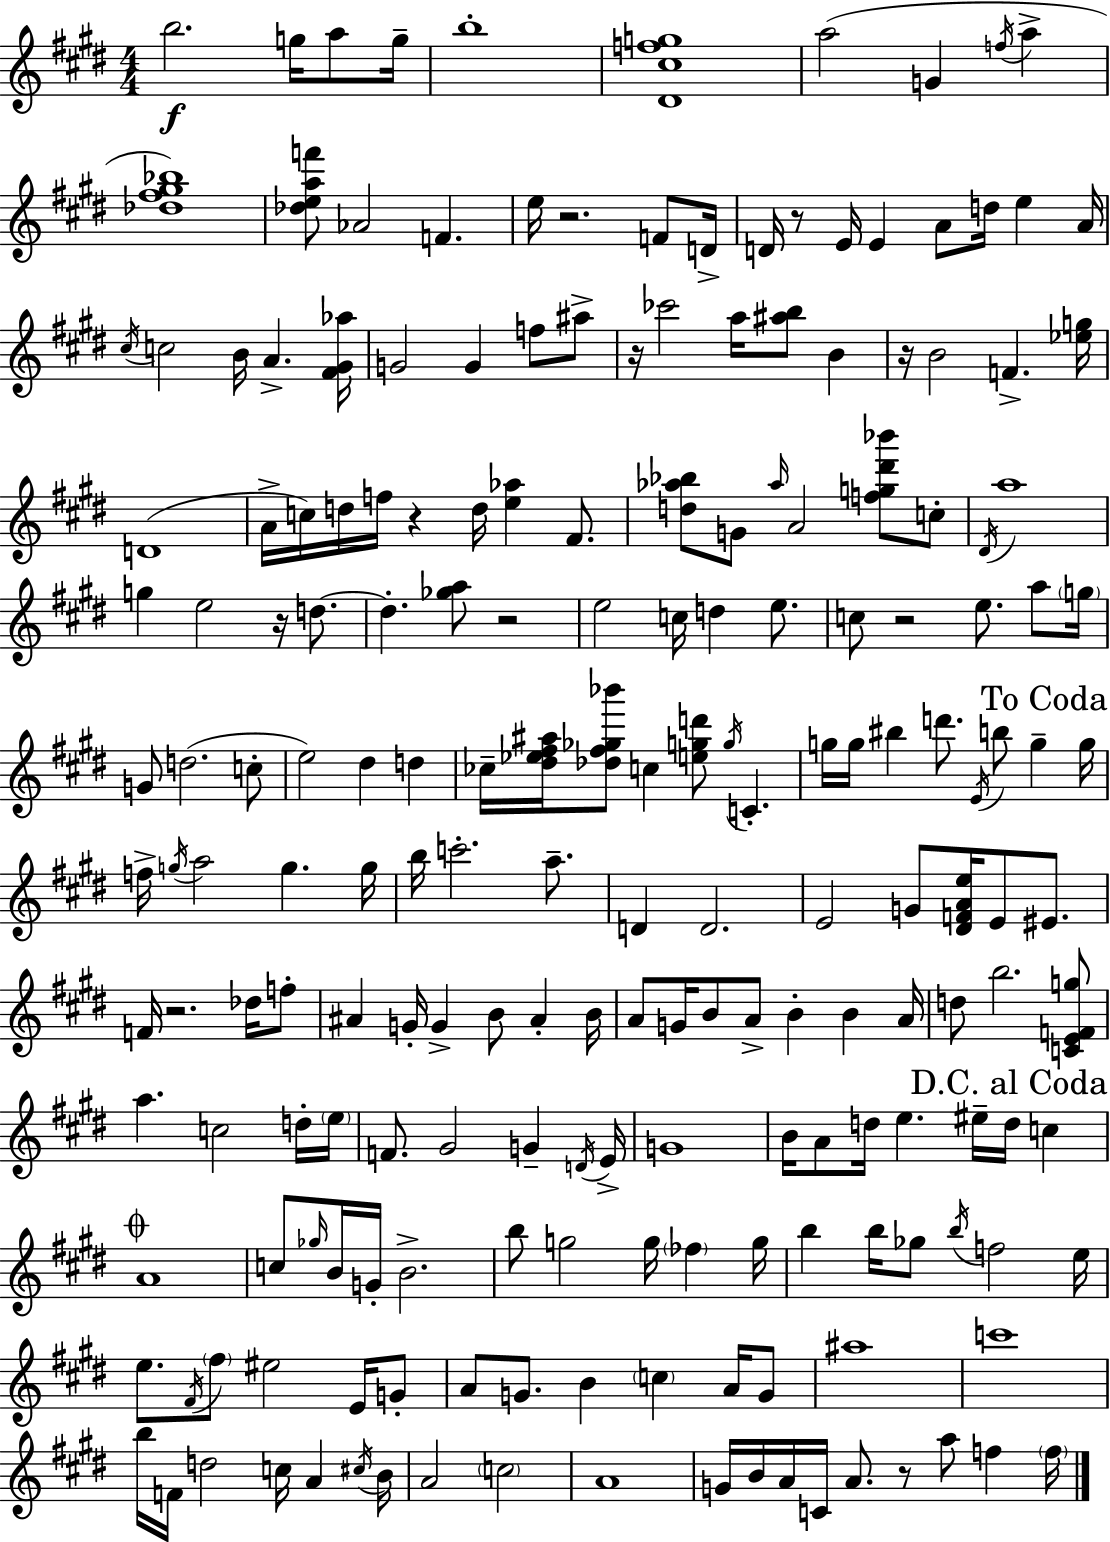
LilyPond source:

{
  \clef treble
  \numericTimeSignature
  \time 4/4
  \key e \major
  b''2.\f g''16 a''8 g''16-- | b''1-. | <dis' cis'' f'' g''>1 | a''2( g'4 \acciaccatura { f''16 } a''4-> | \break <des'' fis'' gis'' bes''>1) | <des'' e'' a'' f'''>8 aes'2 f'4. | e''16 r2. f'8 d'16-> | d'16 r8 e'16 e'4 a'8 d''16 e''4 a'16 | \break \acciaccatura { cis''16 } c''2 b'16 a'4.-> <fis' gis' aes''>16 | g'2 g'4 f''8 ais''8-> | r16 ces'''2 a''16 <ais'' b''>8 b'4 | r16 b'2 f'4.-> <ees'' g''>16 | \break d'1( | a'16-> c''16) d''16 f''16 r4 d''16 <e'' aes''>4 fis'8. | <d'' aes'' bes''>8 g'8 \grace { aes''16 } a'2 <f'' g'' dis''' bes'''>8 c''8-. | \acciaccatura { dis'16 } a''1 | \break g''4 e''2 r16 d''8.~ | d''4.-. <ges'' a''>8 r2 | e''2 c''16 d''4 e''8. | c''8 r2 e''8. a''8 \parenthesize g''16 | \break g'8 d''2.( c''8-. | e''2) dis''4 d''4 | ces''16-- <dis'' ees'' fis'' ais''>16 <des'' fis'' ges'' bes'''>8 c''4 <e'' g'' d'''>8 \acciaccatura { g''16 } c'4.-. | g''16 g''16 bis''4 d'''8. \acciaccatura { e'16 } b''8 g''4-- g''16 | \break \once \override Score.RehearsalMark.break-visibility = #begin-of-line-invisible \once \override Score.RehearsalMark.self-alignment-X = #RIGHT \mark "To Coda" f''16-> \acciaccatura { g''16 } a''2 g''4. g''16 | b''16 c'''2.-. a''8.-- | d'4 d'2. | e'2 g'8 <dis' f' a' e''>16 e'8 eis'8. | \break f'16 r2. des''16 f''8-. | ais'4 g'16-. g'4-> b'8 ais'4-. b'16 | a'8 g'16 b'8 a'8-> b'4-. b'4 a'16 | d''8 b''2. <c' e' f' g''>8 | \break a''4. c''2 d''16-. \parenthesize e''16 | f'8. gis'2 g'4-- \acciaccatura { d'16 } e'16-> | g'1 | b'16 a'8 d''16 e''4. eis''16-- d''16 c''4 | \break \once \override Score.RehearsalMark.break-visibility = #begin-of-line-invisible \once \override Score.RehearsalMark.self-alignment-X = #RIGHT \mark "D.C. al Coda" <>^\markup { \musicglyph "scripts.coda" } a'1 | c''8 \grace { ges''16 } b'16 g'16-. b'2.-> | b''8 g''2 g''16 \parenthesize fes''4 g''16 | b''4 b''16 ges''8 \acciaccatura { b''16 } f''2 e''16 | \break e''8. \acciaccatura { fis'16 } \parenthesize fis''8 eis''2 e'16 g'8-. | a'8 g'8. b'4 \parenthesize c''4 a'16 g'8 | ais''1 | c'''1 | \break b''16 f'16 d''2 c''16 a'4 \acciaccatura { cis''16 } b'16 | a'2 \parenthesize c''2 | a'1 | g'16 b'16 a'16 c'16 a'8. r8 a''8 f''4 \parenthesize f''16 | \break \bar "|."
}